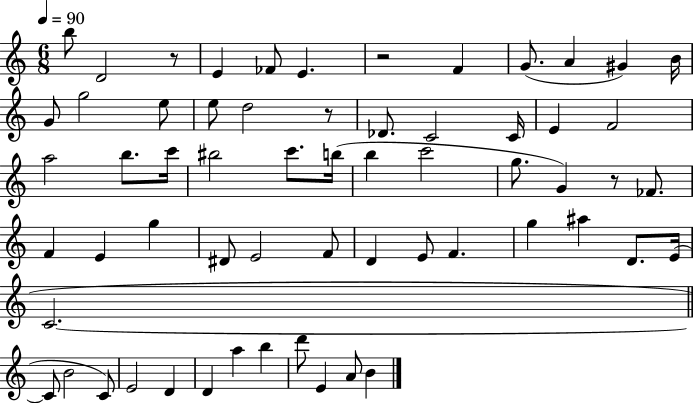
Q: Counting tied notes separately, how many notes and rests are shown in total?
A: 61